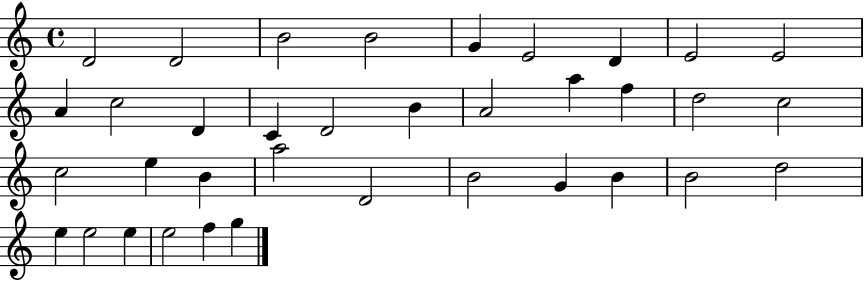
X:1
T:
M:C
L:1/8
K:C
D4 D4 | B4 B4 | G2 E4 D2 | E4 E4 |
A2 c4 D2 | C2 D4 B2 | A4 a2 f2 | d4 c4 |
c4 e2 B2 | a4 D4 | B4 G2 B2 | B4 d4 |
e2 e4 e2 | e4 f2 g2 |]